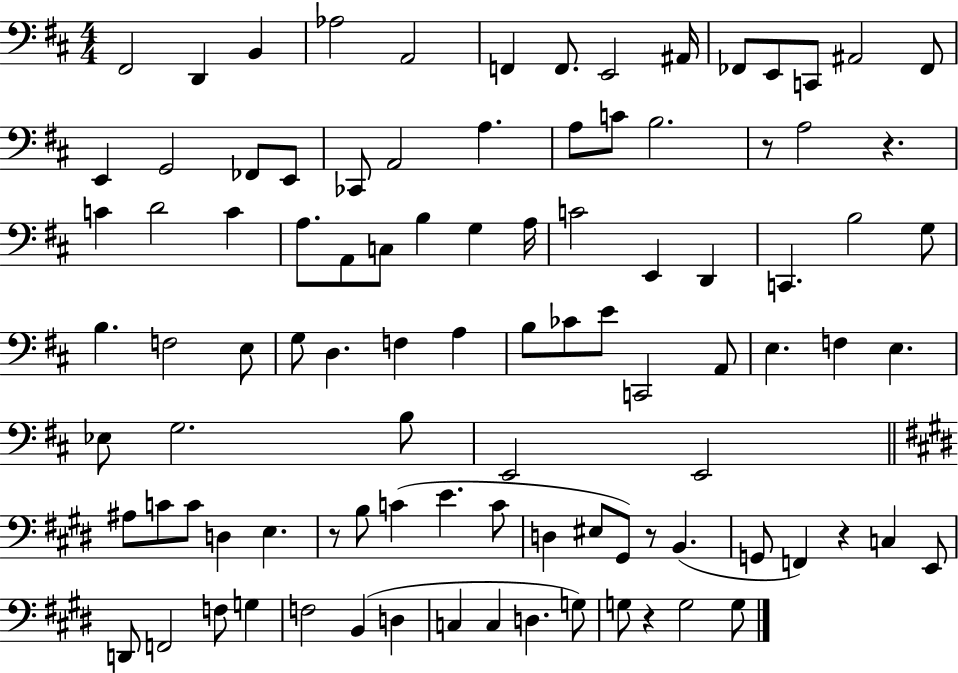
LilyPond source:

{
  \clef bass
  \numericTimeSignature
  \time 4/4
  \key d \major
  fis,2 d,4 b,4 | aes2 a,2 | f,4 f,8. e,2 ais,16 | fes,8 e,8 c,8 ais,2 fes,8 | \break e,4 g,2 fes,8 e,8 | ces,8 a,2 a4. | a8 c'8 b2. | r8 a2 r4. | \break c'4 d'2 c'4 | a8. a,8 c8 b4 g4 a16 | c'2 e,4 d,4 | c,4. b2 g8 | \break b4. f2 e8 | g8 d4. f4 a4 | b8 ces'8 e'8 c,2 a,8 | e4. f4 e4. | \break ees8 g2. b8 | e,2 e,2 | \bar "||" \break \key e \major ais8 c'8 c'8 d4 e4. | r8 b8 c'4( e'4. c'8 | d4 eis8 gis,8) r8 b,4.( | g,8 f,4) r4 c4 e,8 | \break d,8 f,2 f8 g4 | f2 b,4( d4 | c4 c4 d4. g8) | g8 r4 g2 g8 | \break \bar "|."
}